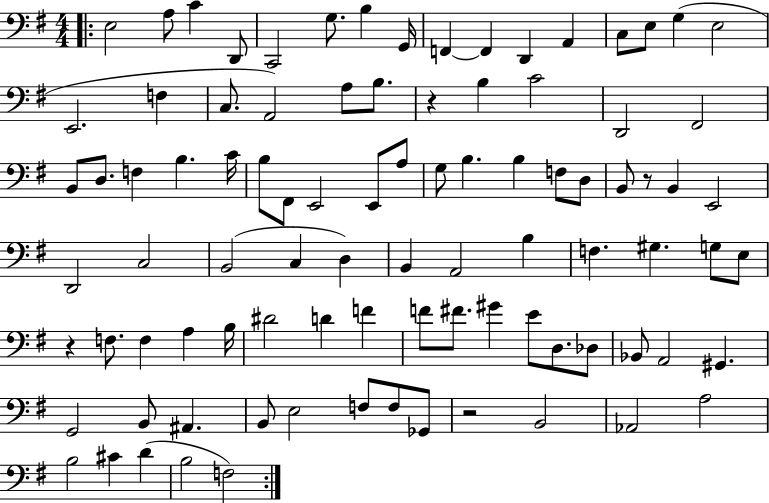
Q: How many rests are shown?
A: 4